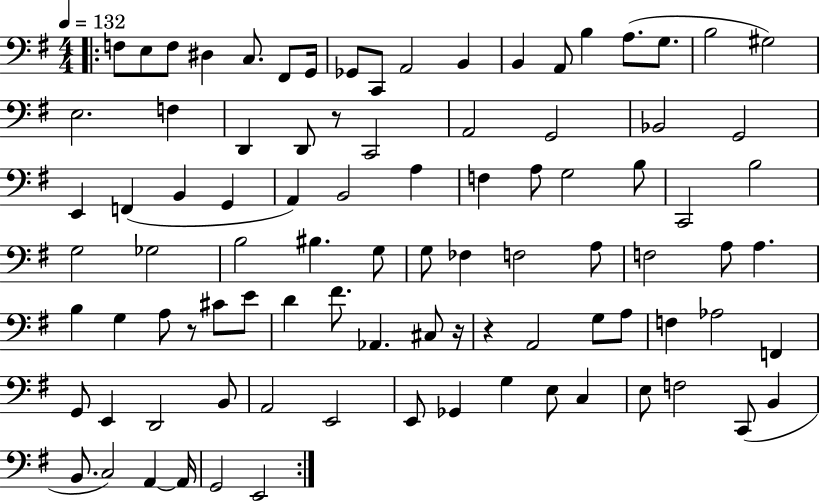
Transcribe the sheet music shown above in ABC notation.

X:1
T:
M:4/4
L:1/8
Q:1/4=132
K:G clef=bass
|: =F, E, =F, ^D,2 C,3/2 ^F,, G,,/2 | _G,, C,, A,,4 B,,2 | B,,2 A,, B,2 (A,3/2 G,3/2 | B,4 ^G,4) |
E,6 =F,2 | D,,2 D,, z C,,4 | A,,4 G,,4 | _B,,4 G,,4 |
E,,2 (=F,,2 B,,2 G,,2 | A,,2) B,,4 A,2 | =F,2 A, G,4 B, | C,,4 B,4 |
G,4 _G,4 | B,4 ^B,3 G, | G, _F,2 =F,4 A, | =F,4 A, A,3 |
B,2 G,2 A, z ^C E | D2 F3/2 _A,,3 ^C, z/2 | z2 A,,4 G, A, | =F,2 _A,4 =F,,2 |
G,, E,,2 D,,4 B,, | A,,4 E,,4 | E,, _G,,2 =G,2 E, C,2 | E, =F,4 (C,, B,,2 |
B,,3/2 C,4) A,,2- A,,/2 | G,,4 E,,4 :|